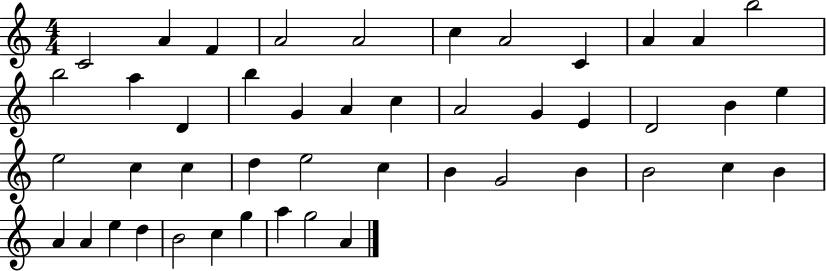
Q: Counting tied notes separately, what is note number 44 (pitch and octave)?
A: A5